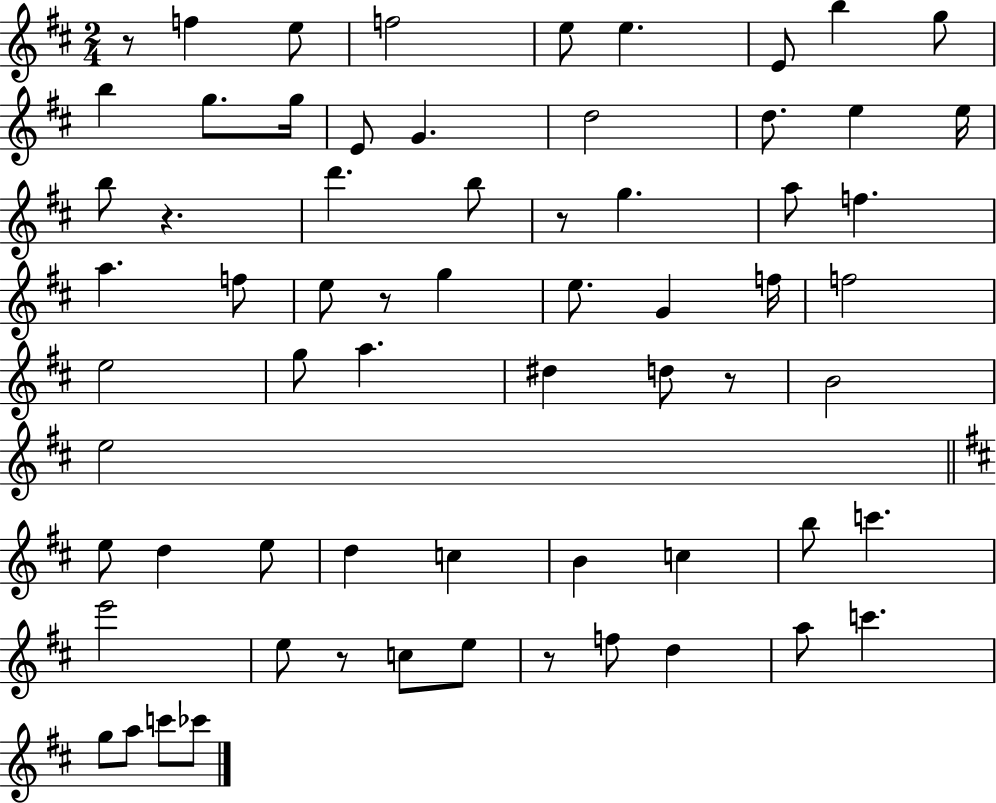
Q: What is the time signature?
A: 2/4